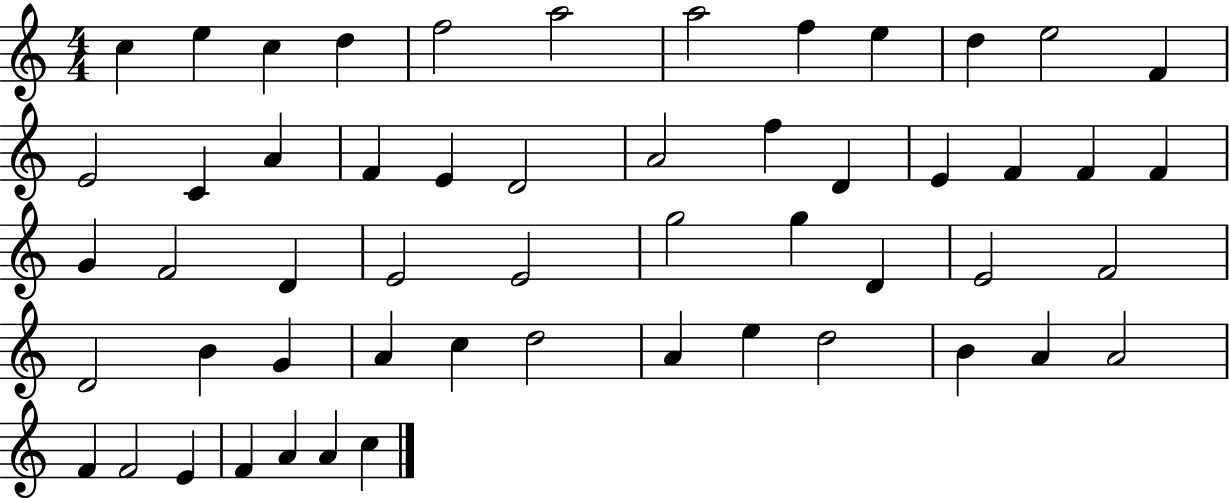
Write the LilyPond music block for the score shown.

{
  \clef treble
  \numericTimeSignature
  \time 4/4
  \key c \major
  c''4 e''4 c''4 d''4 | f''2 a''2 | a''2 f''4 e''4 | d''4 e''2 f'4 | \break e'2 c'4 a'4 | f'4 e'4 d'2 | a'2 f''4 d'4 | e'4 f'4 f'4 f'4 | \break g'4 f'2 d'4 | e'2 e'2 | g''2 g''4 d'4 | e'2 f'2 | \break d'2 b'4 g'4 | a'4 c''4 d''2 | a'4 e''4 d''2 | b'4 a'4 a'2 | \break f'4 f'2 e'4 | f'4 a'4 a'4 c''4 | \bar "|."
}